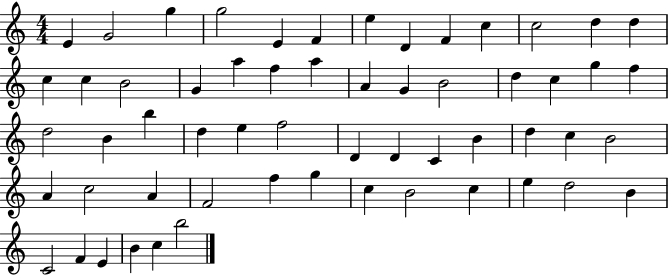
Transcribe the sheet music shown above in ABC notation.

X:1
T:
M:4/4
L:1/8
K:C
E2 G4 g2 | g4 E2 F2 | e2 D2 F2 c2 | c4 d2 d2 |
c2 c2 B4 | G2 a2 f2 a2 | A2 G2 B4 | d2 c2 g2 f2 |
d4 B2 b2 | d2 e2 f4 | D2 D2 C2 B2 | d2 c2 B4 |
A2 c4 A2 | F4 f2 g2 | c2 B4 c2 | e2 d4 B2 |
C4 F2 E2 | B2 c2 b4 |]